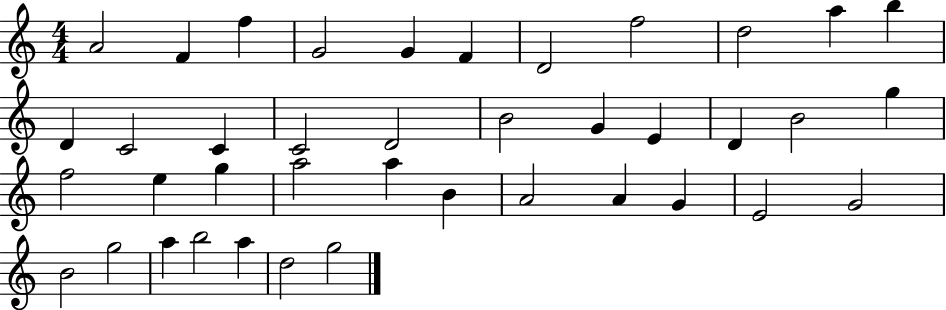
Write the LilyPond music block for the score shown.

{
  \clef treble
  \numericTimeSignature
  \time 4/4
  \key c \major
  a'2 f'4 f''4 | g'2 g'4 f'4 | d'2 f''2 | d''2 a''4 b''4 | \break d'4 c'2 c'4 | c'2 d'2 | b'2 g'4 e'4 | d'4 b'2 g''4 | \break f''2 e''4 g''4 | a''2 a''4 b'4 | a'2 a'4 g'4 | e'2 g'2 | \break b'2 g''2 | a''4 b''2 a''4 | d''2 g''2 | \bar "|."
}